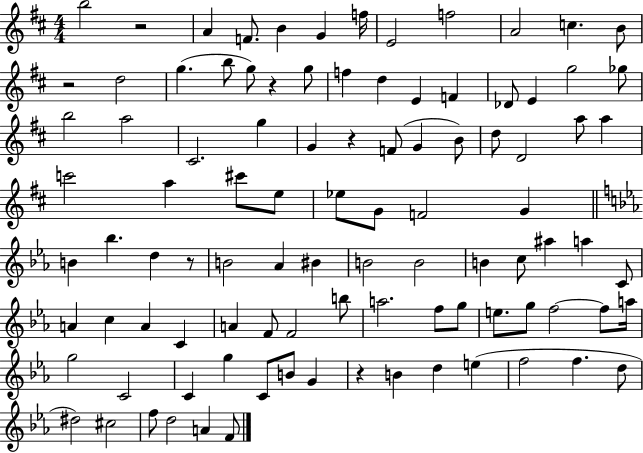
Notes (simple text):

B5/h R/h A4/q F4/e. B4/q G4/q F5/s E4/h F5/h A4/h C5/q. B4/e R/h D5/h G5/q. B5/e G5/e R/q G5/e F5/q D5/q E4/q F4/q Db4/e E4/q G5/h Gb5/e B5/h A5/h C#4/h. G5/q G4/q R/q F4/e G4/q B4/e D5/e D4/h A5/e A5/q C6/h A5/q C#6/e E5/e Eb5/e G4/e F4/h G4/q B4/q Bb5/q. D5/q R/e B4/h Ab4/q B#4/q B4/h B4/h B4/q C5/e A#5/q A5/q C4/e A4/q C5/q A4/q C4/q A4/q F4/e F4/h B5/e A5/h. F5/e G5/e E5/e. G5/e F5/h F5/e A5/s G5/h C4/h C4/q G5/q C4/e B4/e G4/q R/q B4/q D5/q E5/q F5/h F5/q. D5/e D#5/h C#5/h F5/e D5/h A4/q F4/e